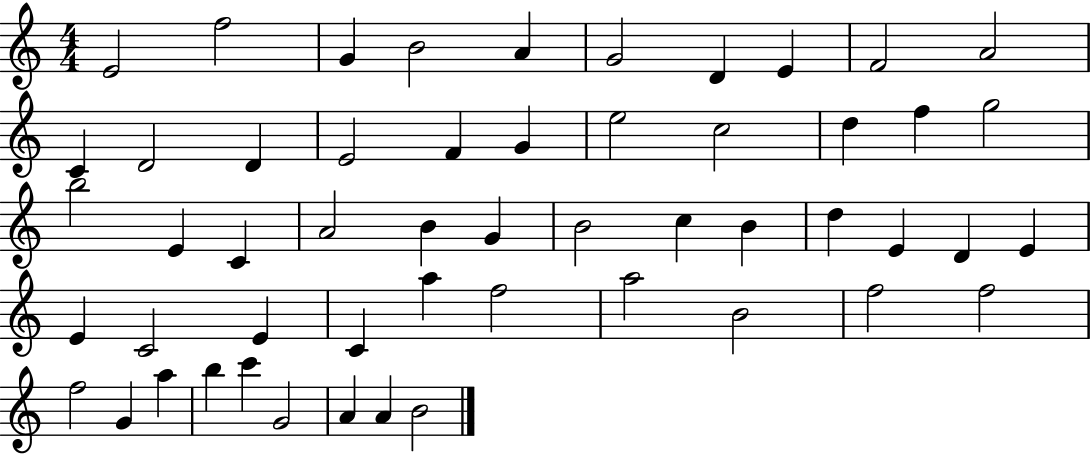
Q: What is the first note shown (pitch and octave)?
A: E4